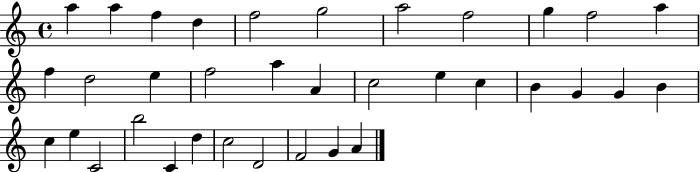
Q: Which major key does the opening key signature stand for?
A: C major